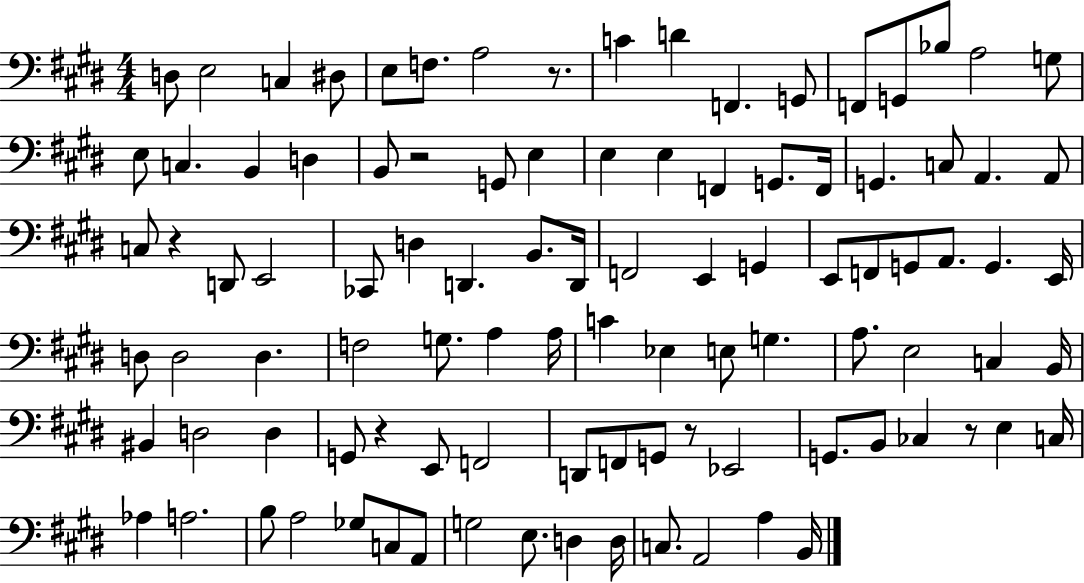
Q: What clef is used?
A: bass